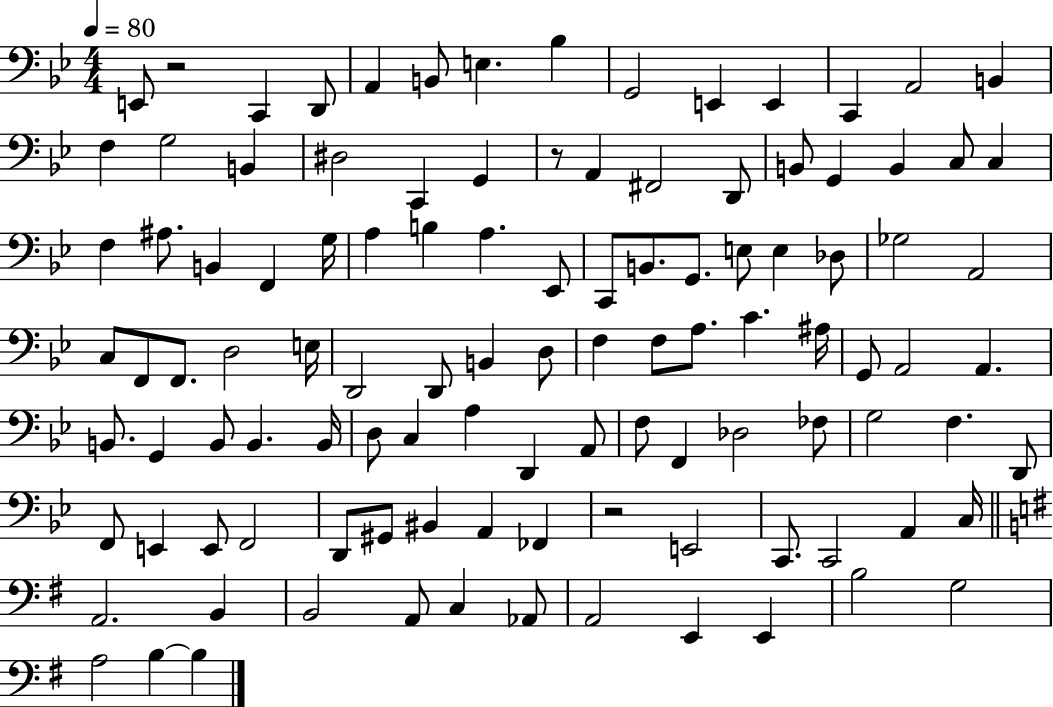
E2/e R/h C2/q D2/e A2/q B2/e E3/q. Bb3/q G2/h E2/q E2/q C2/q A2/h B2/q F3/q G3/h B2/q D#3/h C2/q G2/q R/e A2/q F#2/h D2/e B2/e G2/q B2/q C3/e C3/q F3/q A#3/e. B2/q F2/q G3/s A3/q B3/q A3/q. Eb2/e C2/e B2/e. G2/e. E3/e E3/q Db3/e Gb3/h A2/h C3/e F2/e F2/e. D3/h E3/s D2/h D2/e B2/q D3/e F3/q F3/e A3/e. C4/q. A#3/s G2/e A2/h A2/q. B2/e. G2/q B2/e B2/q. B2/s D3/e C3/q A3/q D2/q A2/e F3/e F2/q Db3/h Fb3/e G3/h F3/q. D2/e F2/e E2/q E2/e F2/h D2/e G#2/e B#2/q A2/q Fb2/q R/h E2/h C2/e. C2/h A2/q C3/s A2/h. B2/q B2/h A2/e C3/q Ab2/e A2/h E2/q E2/q B3/h G3/h A3/h B3/q B3/q